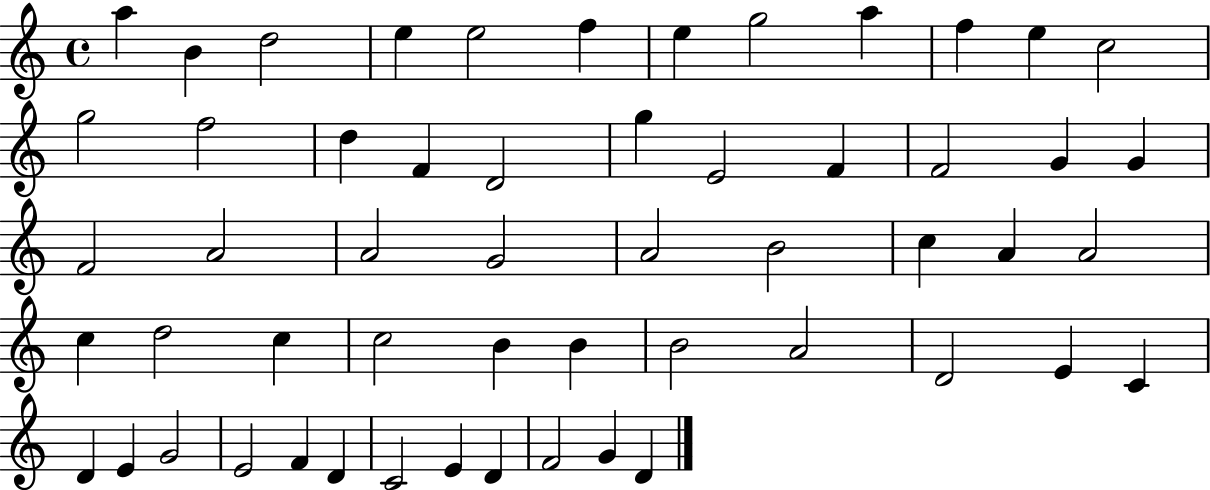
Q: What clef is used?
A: treble